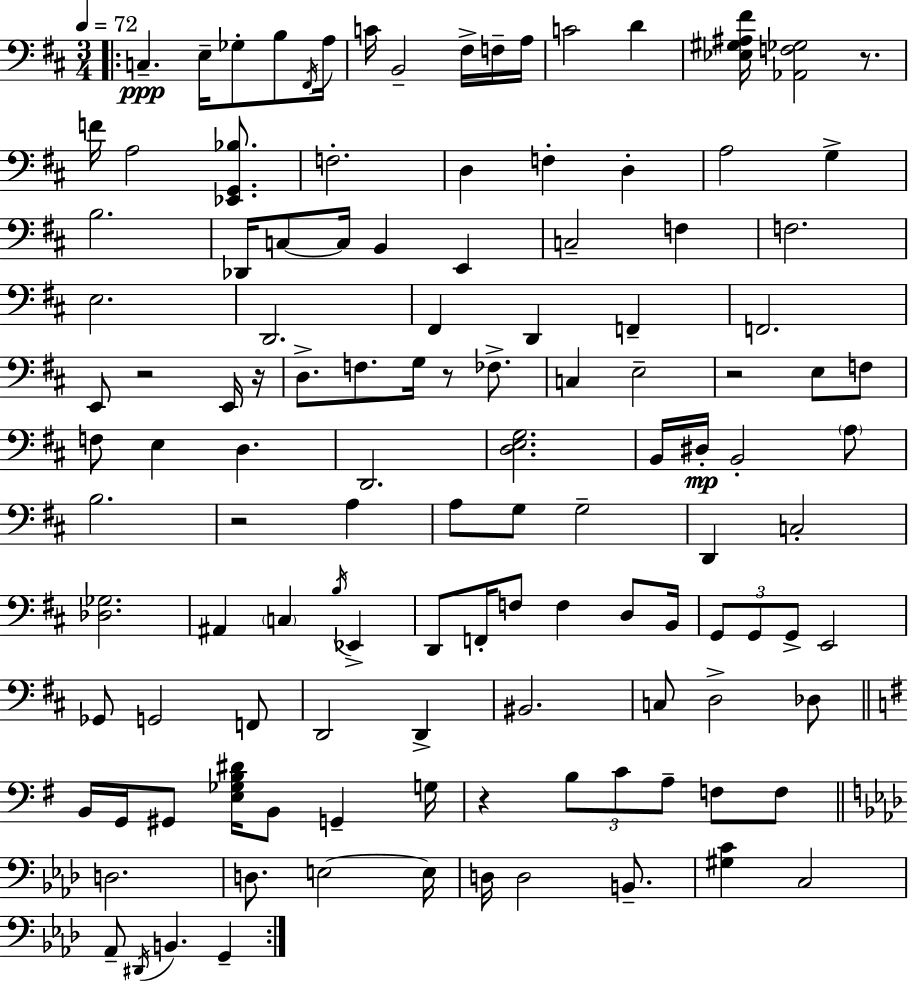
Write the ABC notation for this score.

X:1
T:
M:3/4
L:1/8
Q:1/4=72
K:D clef=bass
|: !ppp!!tenuto!=C,3 !tenuto!E,/2 ._G, B, {/F,,/2} A,/2 | =C/2 !tenuto!B,,4 !accent!F,/2 !tenuto!=F,/2 A,/2 | =C4 D2 | [_E,^G,^A,F]/2 [_A,,=F,_G,]4 z3/2 |
=F/2 A,4 [_E,,G,,_B,]3/2 | .=F,6 | D,2 .=F,2 .D,2 | A,4 !accent!G,2 |
B,6 | _D,,/2 =C,- =C,/2 B,,2 E,,2 | !tenuto!=C,4 =F,2 | =F,6 |
E,6 | D,,6 | F,,2 D,,2 !tenuto!=F,,2 | =F,,6 |
E,, z4 E,,/2 z/2 | !accent!D,3/2 =F,3/2 G,/2 z !accent!_F,3/2 | =C,2 !tenuto!E,4 | z4 E, =F, |
=F, E,2 D,3 | D,,6 | [D,E,G,]6 | B,,/2 !mp!.^D,/2 .B,,4 A, |
B,6 | z4 A,2 | A, G, !tenuto!G,4 | D,,2 .=C,4 |
[_D,_G,]6 | ^A,,2 =C,2 {/B,/2} !accent!_E,,2 | D,, .=F,,/2 =F, =F,2 D, B,,/2 | (3G,, G,, !accent!G,, E,,4 |
_G,, =G,,4 =F,, | D,,4 !accent!D,,2 | ^B,,6 | =C, !accent!D,4 _D, ||
K:G clef=bass
B,,/2 G,,/2 ^G,, [E,_G,B,^D]/2 B,, !tenuto!=G,,2 =G,/2 | z2 (3B, C !tenuto!A, =F, =F, ||
K:Fm clef=bass
=D,6 | =D,3/2 =E,4- =E,/2 | =D,/2 =D,4 !tenuto!=B,,3/2 | [^G,C]2 C,4 |
!tenuto!A,, {/^D,,/2} =B,,3 !tenuto!G,,2 :|